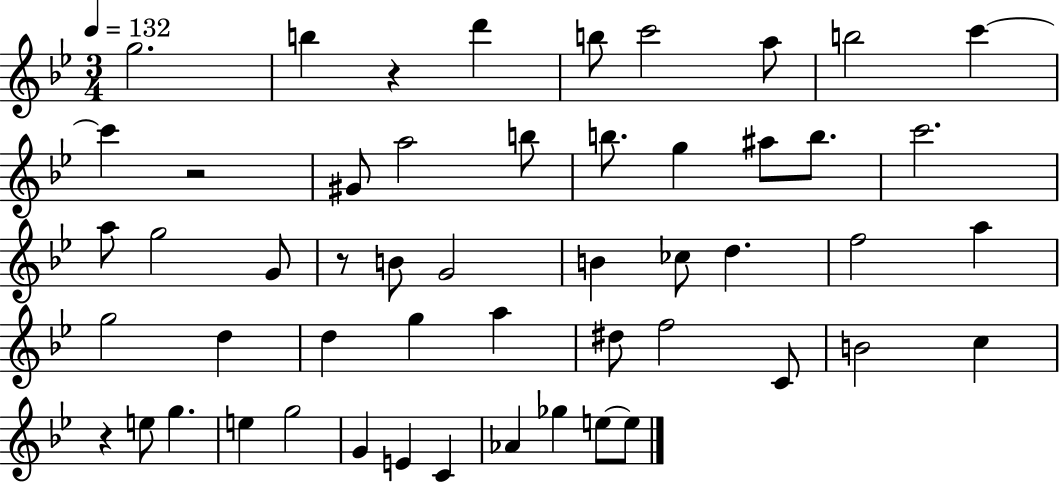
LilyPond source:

{
  \clef treble
  \numericTimeSignature
  \time 3/4
  \key bes \major
  \tempo 4 = 132
  g''2. | b''4 r4 d'''4 | b''8 c'''2 a''8 | b''2 c'''4~ | \break c'''4 r2 | gis'8 a''2 b''8 | b''8. g''4 ais''8 b''8. | c'''2. | \break a''8 g''2 g'8 | r8 b'8 g'2 | b'4 ces''8 d''4. | f''2 a''4 | \break g''2 d''4 | d''4 g''4 a''4 | dis''8 f''2 c'8 | b'2 c''4 | \break r4 e''8 g''4. | e''4 g''2 | g'4 e'4 c'4 | aes'4 ges''4 e''8~ e''8 | \break \bar "|."
}